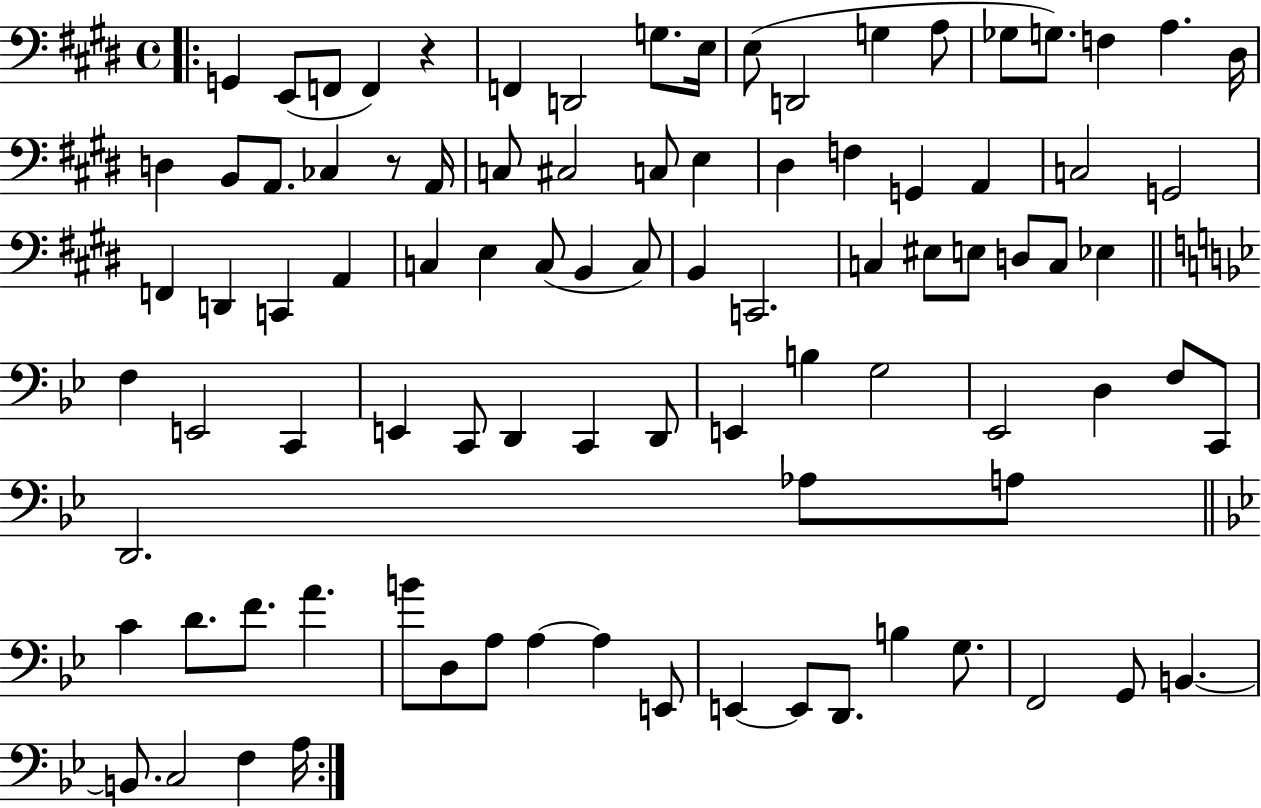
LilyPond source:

{
  \clef bass
  \time 4/4
  \defaultTimeSignature
  \key e \major
  \repeat volta 2 { \bar ".|:" g,4 e,8( f,8 f,4) r4 | f,4 d,2 g8. e16 | e8( d,2 g4 a8 | ges8 g8.) f4 a4. dis16 | \break d4 b,8 a,8. ces4 r8 a,16 | c8 cis2 c8 e4 | dis4 f4 g,4 a,4 | c2 g,2 | \break f,4 d,4 c,4 a,4 | c4 e4 c8( b,4 c8) | b,4 c,2. | c4 eis8 e8 d8 c8 ees4 | \break \bar "||" \break \key bes \major f4 e,2 c,4 | e,4 c,8 d,4 c,4 d,8 | e,4 b4 g2 | ees,2 d4 f8 c,8 | \break d,2. aes8 a8 | \bar "||" \break \key bes \major c'4 d'8. f'8. a'4. | b'8 d8 a8 a4~ a4 e,8 | e,4~ e,8 d,8. b4 g8. | f,2 g,8 b,4.~ | \break b,8. c2 f4 a16 | }
}